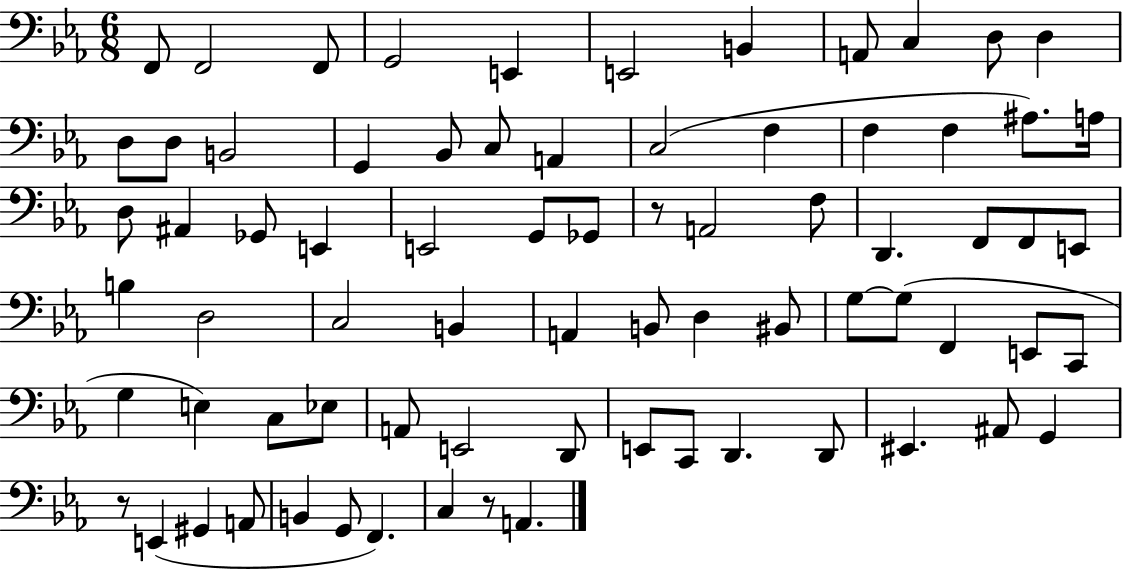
{
  \clef bass
  \numericTimeSignature
  \time 6/8
  \key ees \major
  f,8 f,2 f,8 | g,2 e,4 | e,2 b,4 | a,8 c4 d8 d4 | \break d8 d8 b,2 | g,4 bes,8 c8 a,4 | c2( f4 | f4 f4 ais8.) a16 | \break d8 ais,4 ges,8 e,4 | e,2 g,8 ges,8 | r8 a,2 f8 | d,4. f,8 f,8 e,8 | \break b4 d2 | c2 b,4 | a,4 b,8 d4 bis,8 | g8~ g8( f,4 e,8 c,8 | \break g4 e4) c8 ees8 | a,8 e,2 d,8 | e,8 c,8 d,4. d,8 | eis,4. ais,8 g,4 | \break r8 e,4( gis,4 a,8 | b,4 g,8 f,4.) | c4 r8 a,4. | \bar "|."
}